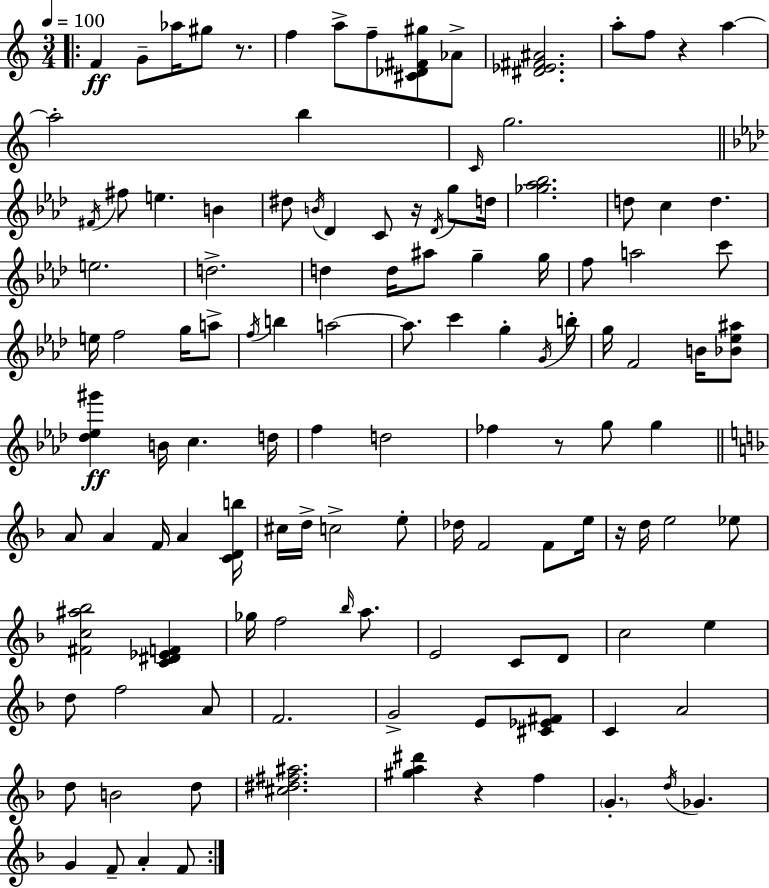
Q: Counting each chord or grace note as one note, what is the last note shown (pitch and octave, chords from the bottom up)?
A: F4